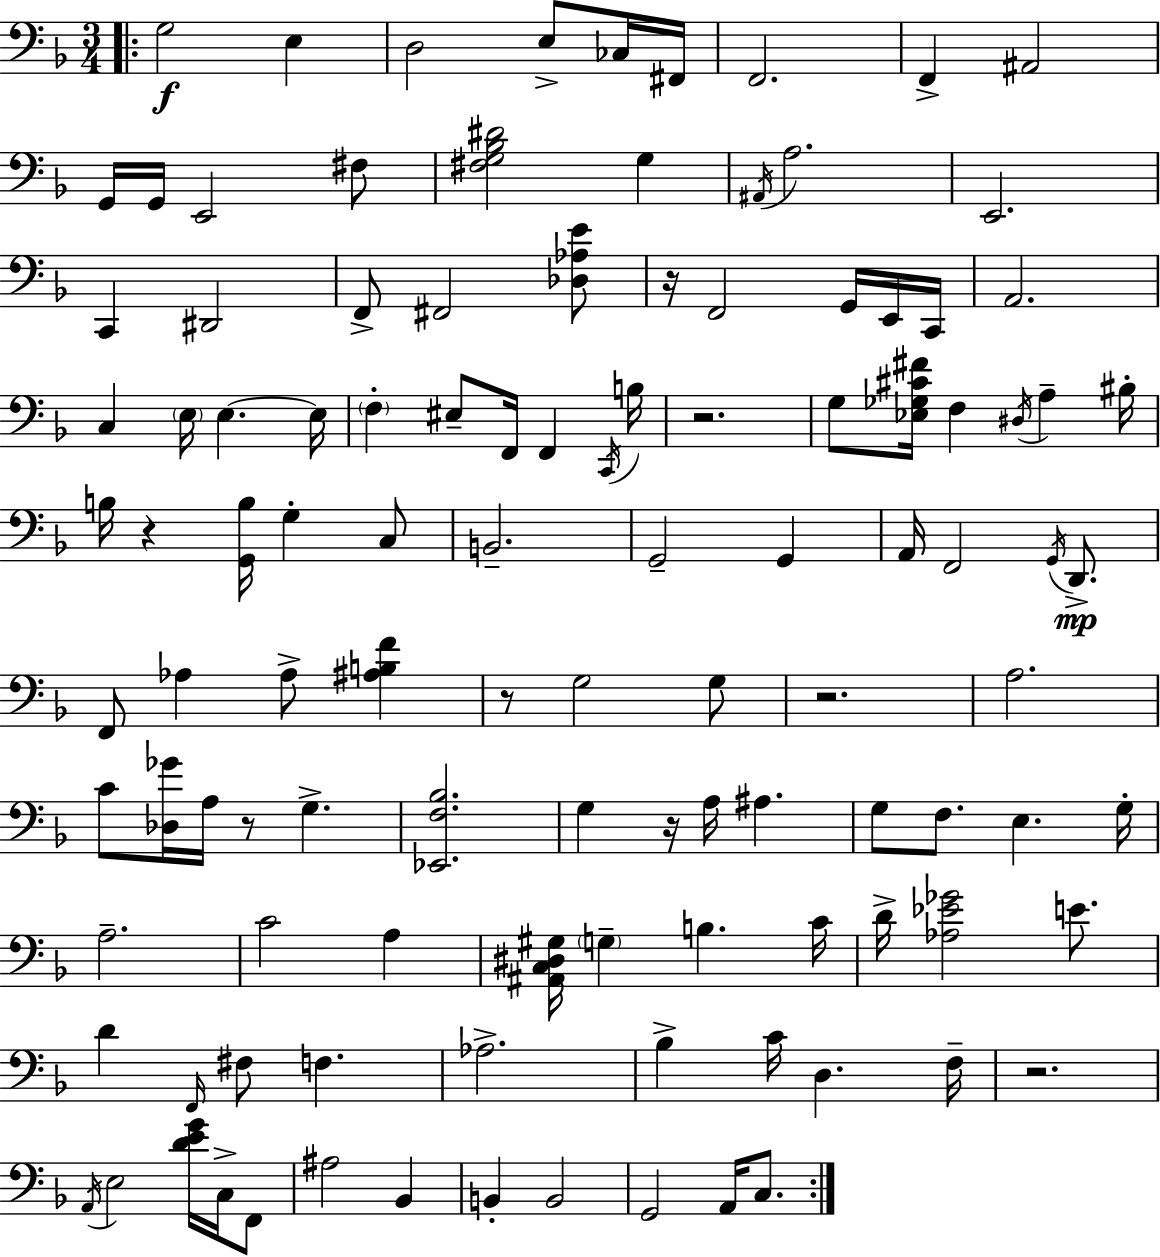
G3/h E3/q D3/h E3/e Cb3/s F#2/s F2/h. F2/q A#2/h G2/s G2/s E2/h F#3/e [F#3,G3,Bb3,D#4]/h G3/q {A#2/s} A3/h. E2/h. C2/q D#2/h F2/e F#2/h [Db3,Ab3,E4]/e R/s F2/h G2/s E2/s C2/s A2/h. C3/q E3/s E3/q. E3/s F3/q E#3/e F2/s F2/q {C2/s} B3/s R/h. G3/e [Eb3,Gb3,C#4,F#4]/s F3/q {D#3/s} A3/q B#3/s B3/s R/q [G2,B3]/s G3/q C3/e B2/h. G2/h G2/q A2/s F2/h {G2/s} D2/e. F2/e Ab3/q Ab3/e [A#3,B3,F4]/q R/e G3/h G3/e R/h. A3/h. C4/e [Db3,Gb4]/s A3/s R/e G3/q. [Eb2,F3,Bb3]/h. G3/q R/s A3/s A#3/q. G3/e F3/e. E3/q. G3/s A3/h. C4/h A3/q [A#2,C3,D#3,G#3]/s G3/q B3/q. C4/s D4/s [Ab3,Eb4,Gb4]/h E4/e. D4/q {F2/s} F#3/e F3/q. Ab3/h. Bb3/q C4/s D3/q. F3/s R/h. {A2/s} E3/h [D4,E4,G4]/s C3/s F2/e A#3/h Bb2/q B2/q B2/h G2/h A2/s C3/e.